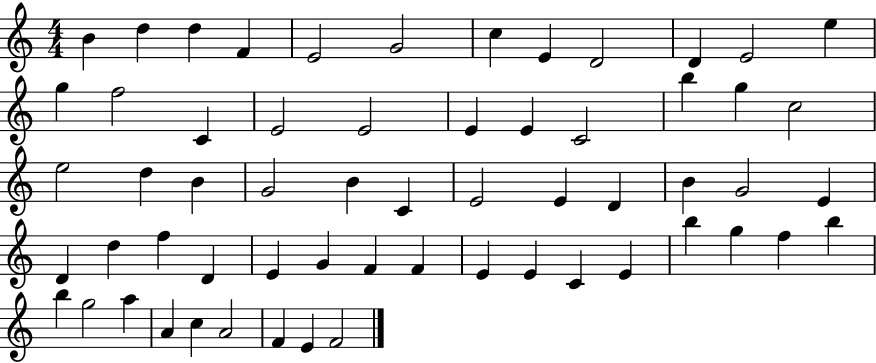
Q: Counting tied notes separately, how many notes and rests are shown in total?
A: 60